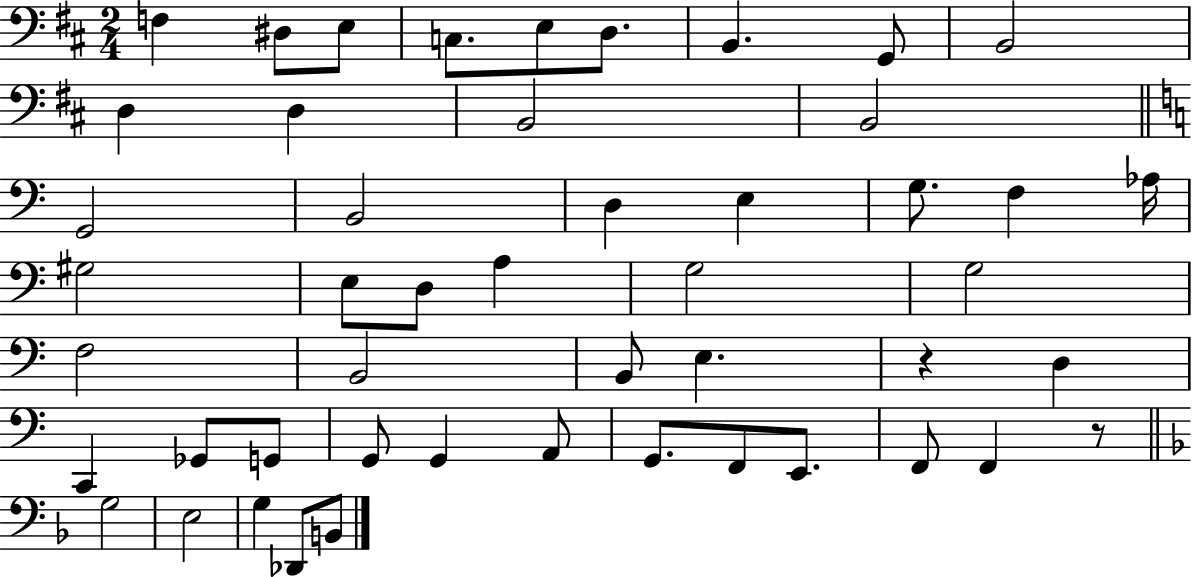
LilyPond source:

{
  \clef bass
  \numericTimeSignature
  \time 2/4
  \key d \major
  f4 dis8 e8 | c8. e8 d8. | b,4. g,8 | b,2 | \break d4 d4 | b,2 | b,2 | \bar "||" \break \key a \minor g,2 | b,2 | d4 e4 | g8. f4 aes16 | \break gis2 | e8 d8 a4 | g2 | g2 | \break f2 | b,2 | b,8 e4. | r4 d4 | \break c,4 ges,8 g,8 | g,8 g,4 a,8 | g,8. f,8 e,8. | f,8 f,4 r8 | \break \bar "||" \break \key f \major g2 | e2 | g4 des,8 b,8 | \bar "|."
}